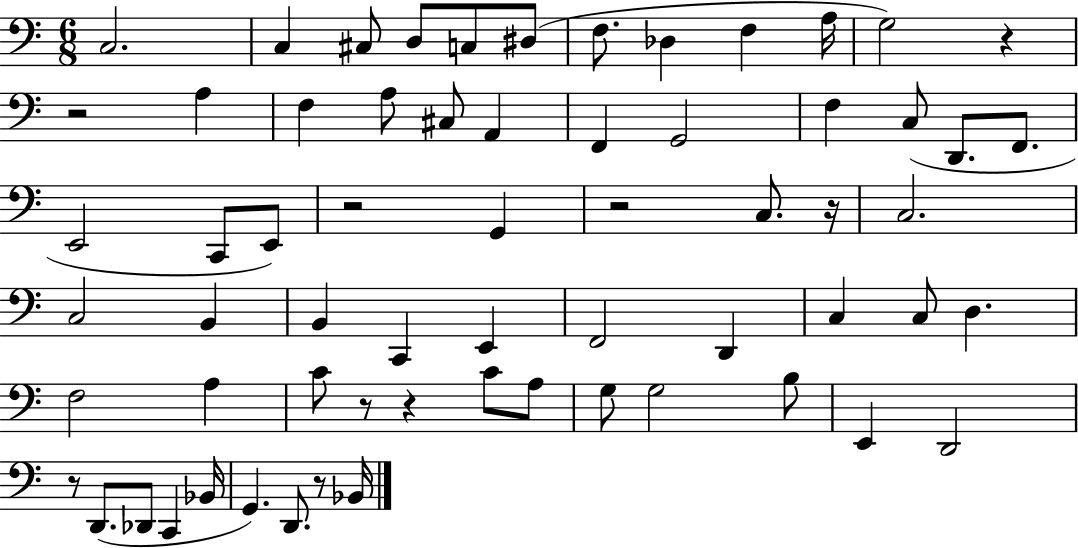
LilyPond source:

{
  \clef bass
  \numericTimeSignature
  \time 6/8
  \key c \major
  c2. | c4 cis8 d8 c8 dis8( | f8. des4 f4 a16 | g2) r4 | \break r2 a4 | f4 a8 cis8 a,4 | f,4 g,2 | f4 c8( d,8. f,8. | \break e,2 c,8 e,8) | r2 g,4 | r2 c8. r16 | c2. | \break c2 b,4 | b,4 c,4 e,4 | f,2 d,4 | c4 c8 d4. | \break f2 a4 | c'8 r8 r4 c'8 a8 | g8 g2 b8 | e,4 d,2 | \break r8 d,8.( des,8 c,4 bes,16 | g,4.) d,8. r8 bes,16 | \bar "|."
}